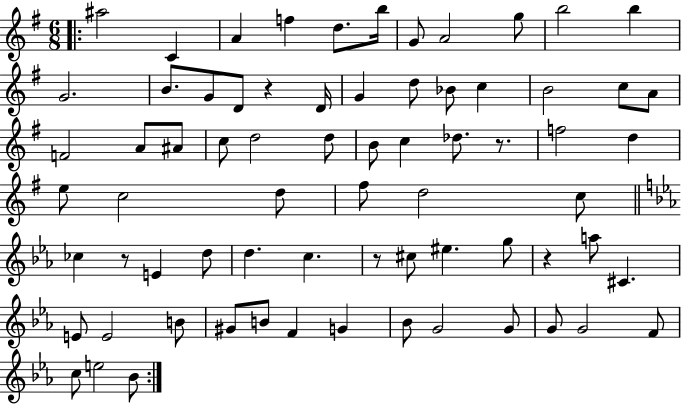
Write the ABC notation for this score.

X:1
T:
M:6/8
L:1/8
K:G
|: ^a4 C2 | A2 =f2 d3/2 b/2 | G A4 g | b4 b2 |
G6 | B3/2 G D z2 D/2 | G2 d _B c2 | B4 c A |
=F4 A ^A | c d4 d | B c2 _d3/2 z3/2 | =f4 d2 |
e c4 d | f d4 c ||
K:Eb
_c2 z =E2 d | d3 c3 | z ^c ^e3 g | z2 =a ^C3 |
=E =E4 =B | ^G =B F2 =G2 | B G4 G | G G4 F |
c =e4 B :|